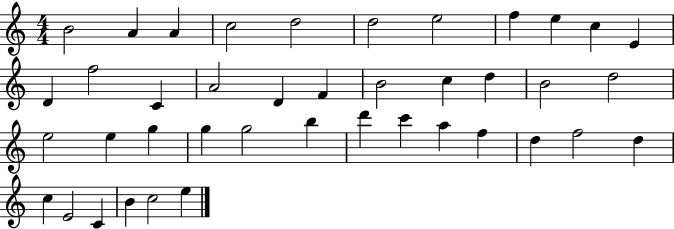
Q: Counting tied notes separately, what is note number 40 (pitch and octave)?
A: C5